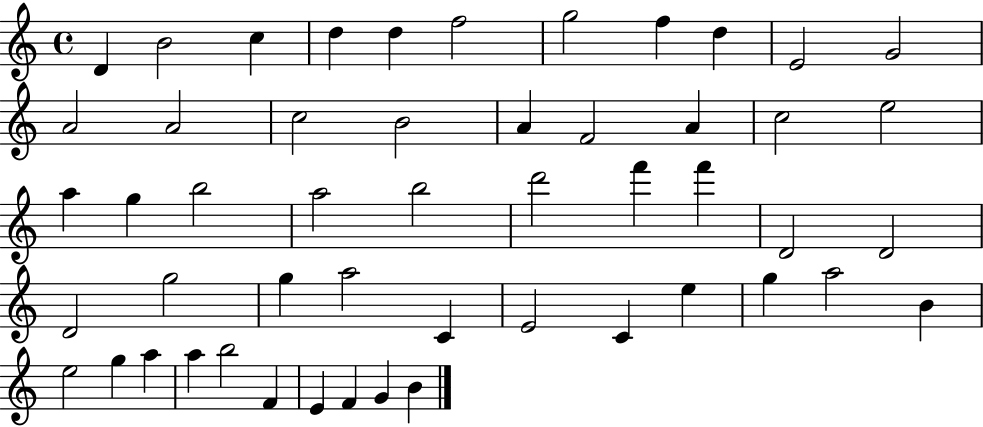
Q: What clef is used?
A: treble